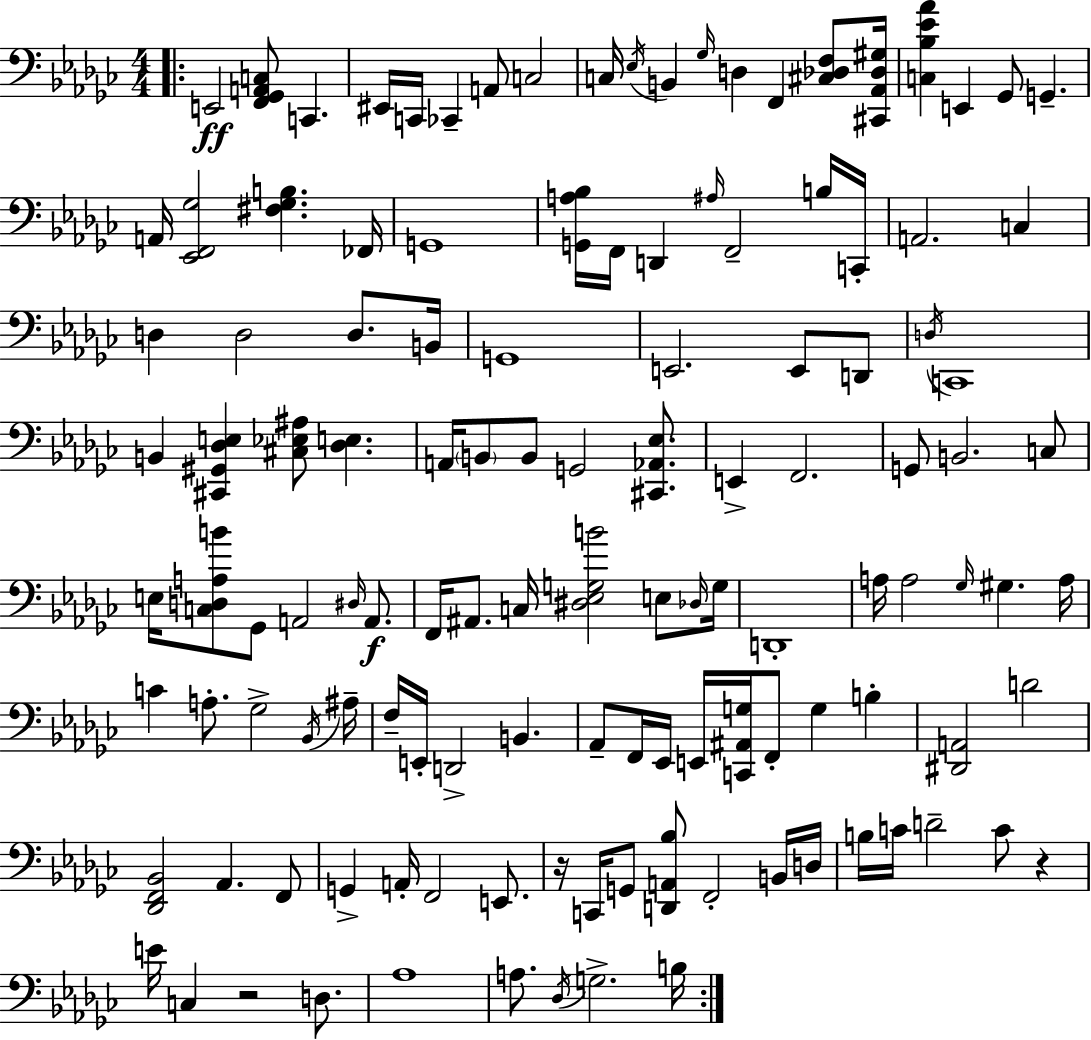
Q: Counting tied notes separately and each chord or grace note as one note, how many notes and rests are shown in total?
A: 124